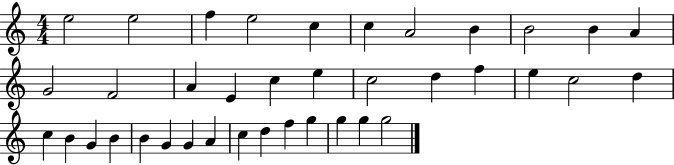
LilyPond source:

{
  \clef treble
  \numericTimeSignature
  \time 4/4
  \key c \major
  e''2 e''2 | f''4 e''2 c''4 | c''4 a'2 b'4 | b'2 b'4 a'4 | \break g'2 f'2 | a'4 e'4 c''4 e''4 | c''2 d''4 f''4 | e''4 c''2 d''4 | \break c''4 b'4 g'4 b'4 | b'4 g'4 g'4 a'4 | c''4 d''4 f''4 g''4 | g''4 g''4 g''2 | \break \bar "|."
}